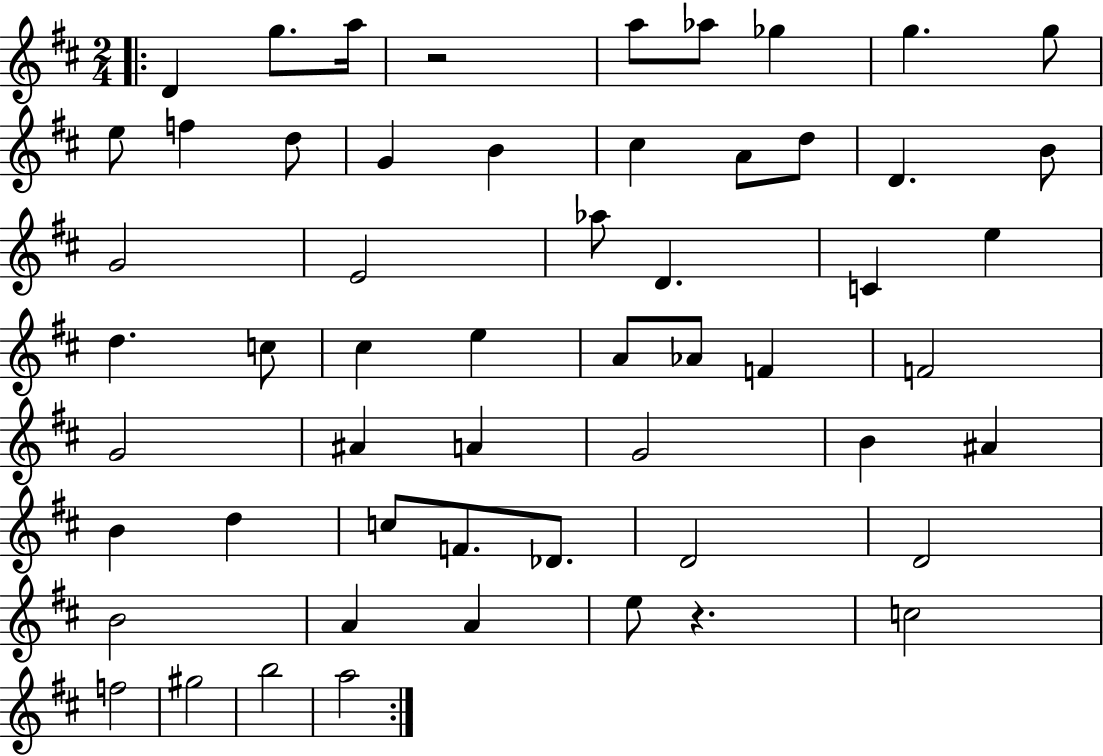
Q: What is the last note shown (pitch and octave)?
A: A5